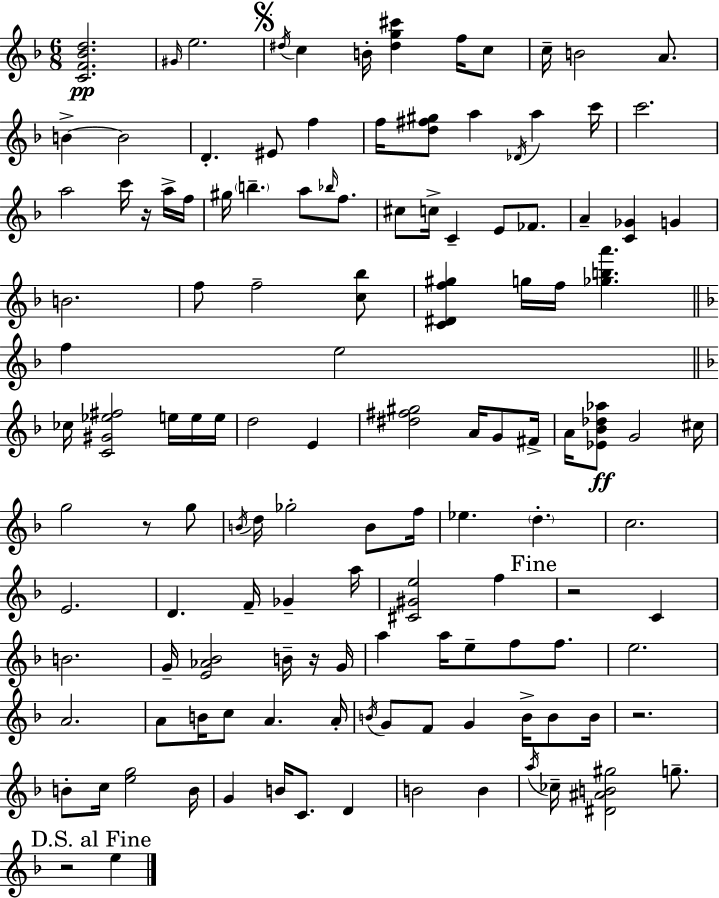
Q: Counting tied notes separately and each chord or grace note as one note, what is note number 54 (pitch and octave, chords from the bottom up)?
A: E5